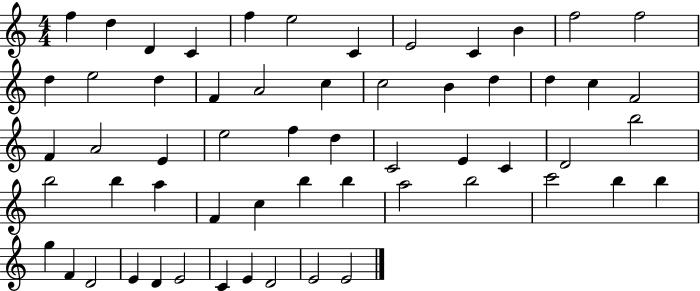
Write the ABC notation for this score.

X:1
T:
M:4/4
L:1/8
K:C
f2 d2 D2 C2 | f2 e4 C2 | E4 C2 B2 | f4 f4 |
d2 e4 d2 | F2 A4 c2 | c4 B2 d2 | d2 c2 F4 |
F2 A4 E2 | e4 f2 d2 | C4 E2 C2 | D4 b4 |
b4 b2 a2 | F2 c2 b2 b2 | a4 b4 | c'4 b2 b2 |
g2 F2 D4 | E2 D2 E4 | C2 E2 D4 | E4 E4 |]